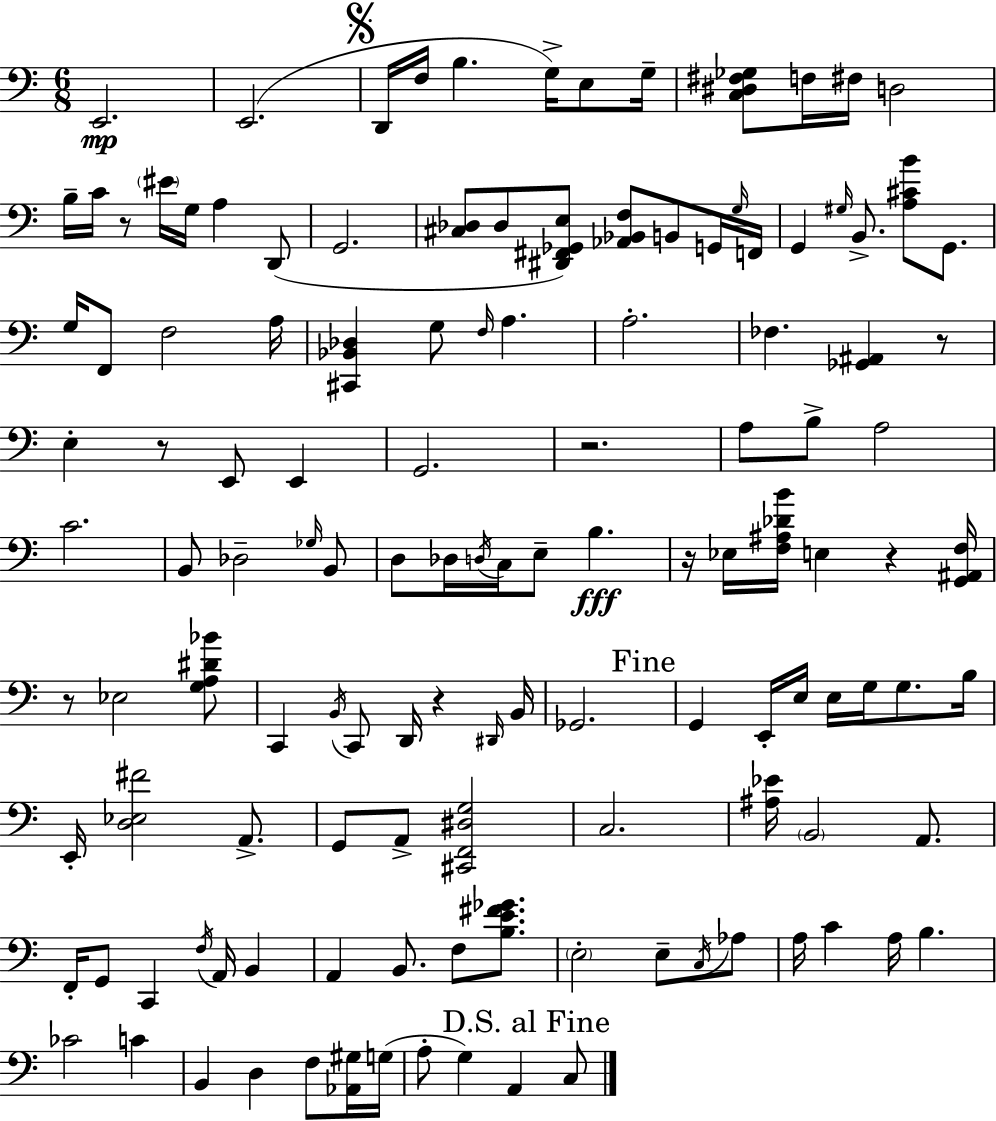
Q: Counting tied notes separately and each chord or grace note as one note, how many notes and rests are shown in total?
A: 128